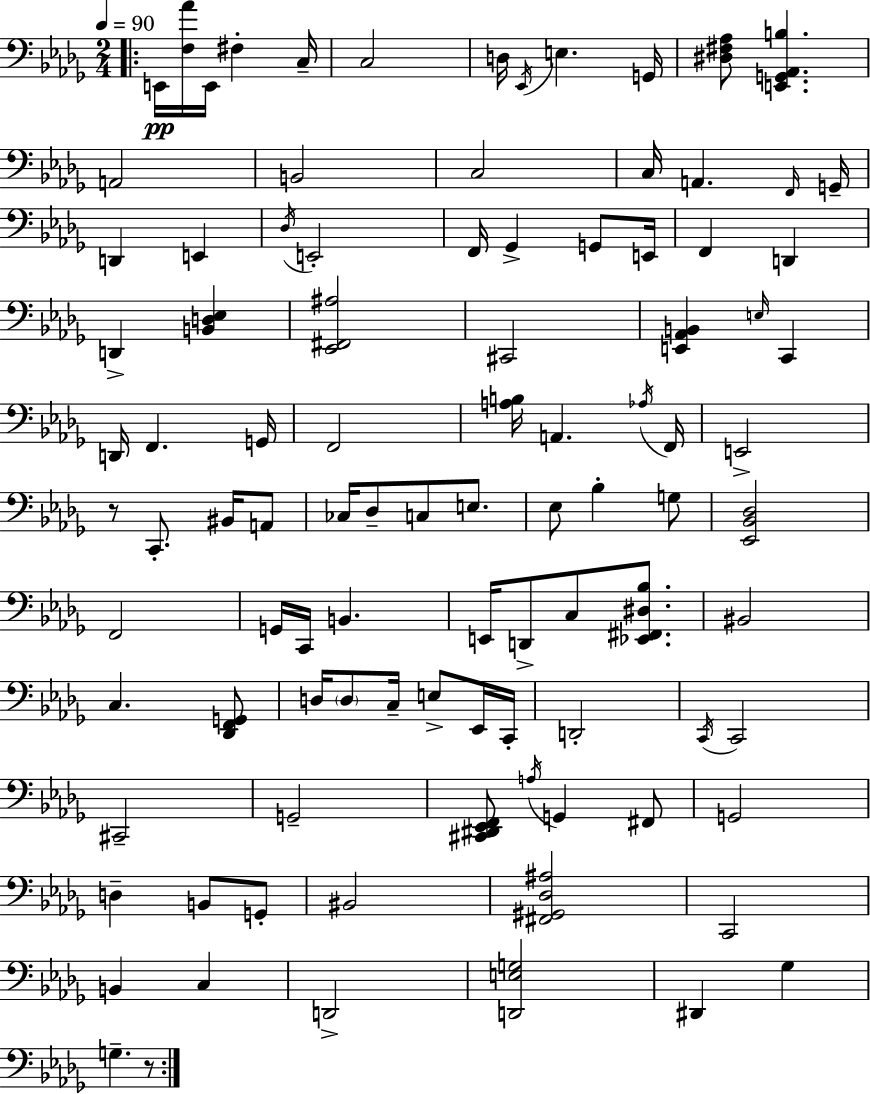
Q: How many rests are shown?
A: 2